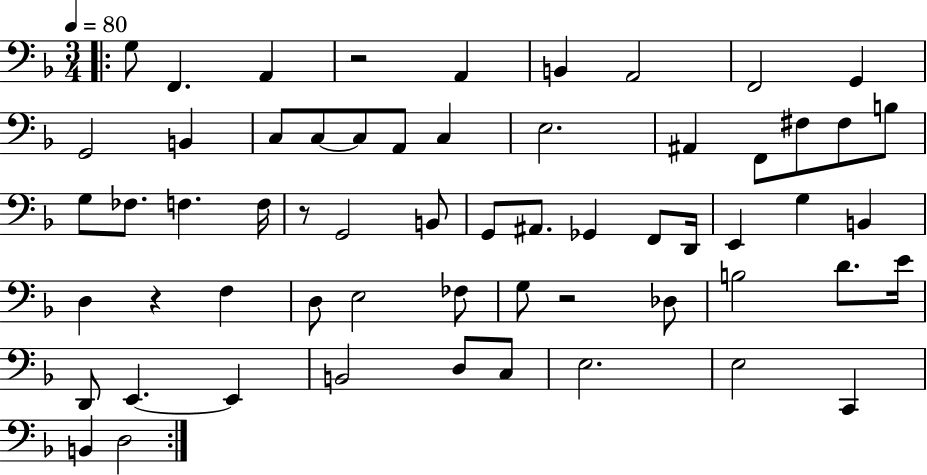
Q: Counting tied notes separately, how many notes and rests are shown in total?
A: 60